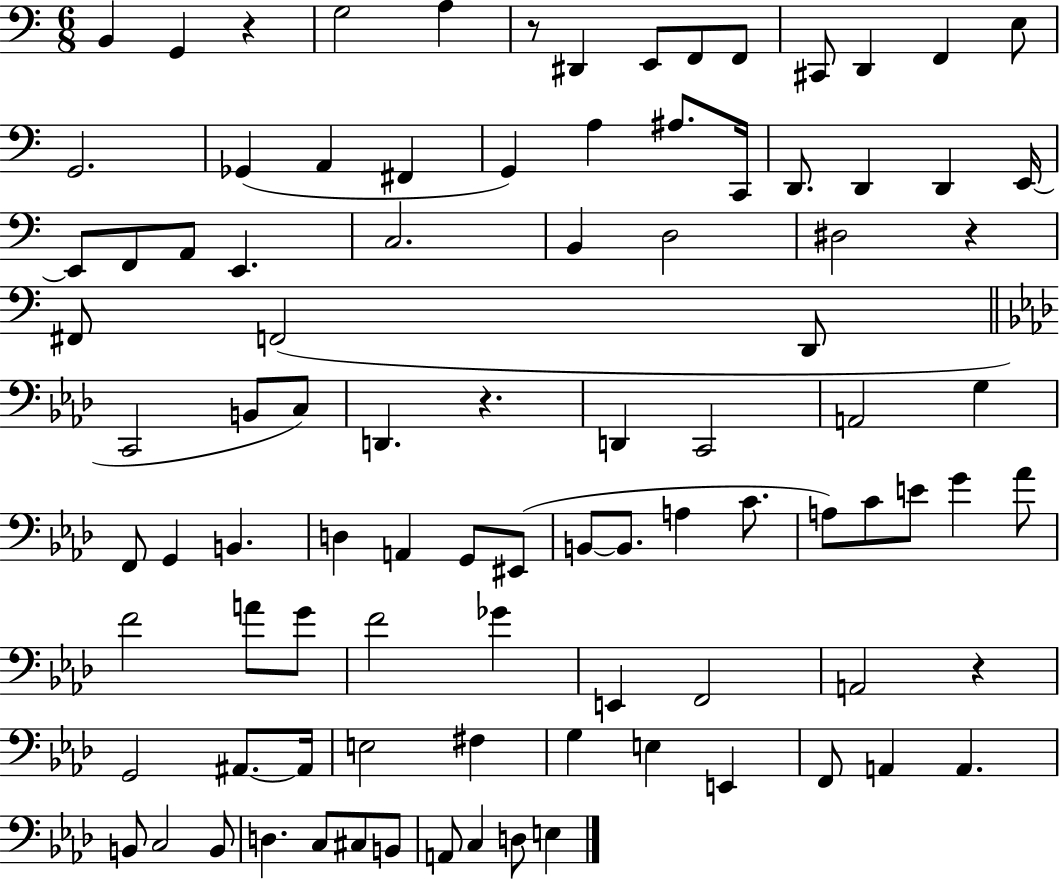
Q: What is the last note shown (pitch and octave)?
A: E3